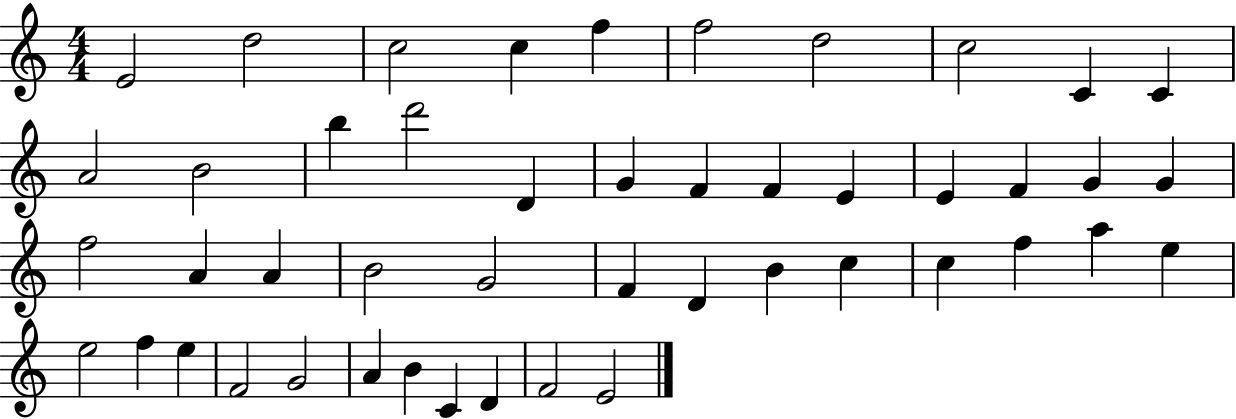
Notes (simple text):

E4/h D5/h C5/h C5/q F5/q F5/h D5/h C5/h C4/q C4/q A4/h B4/h B5/q D6/h D4/q G4/q F4/q F4/q E4/q E4/q F4/q G4/q G4/q F5/h A4/q A4/q B4/h G4/h F4/q D4/q B4/q C5/q C5/q F5/q A5/q E5/q E5/h F5/q E5/q F4/h G4/h A4/q B4/q C4/q D4/q F4/h E4/h